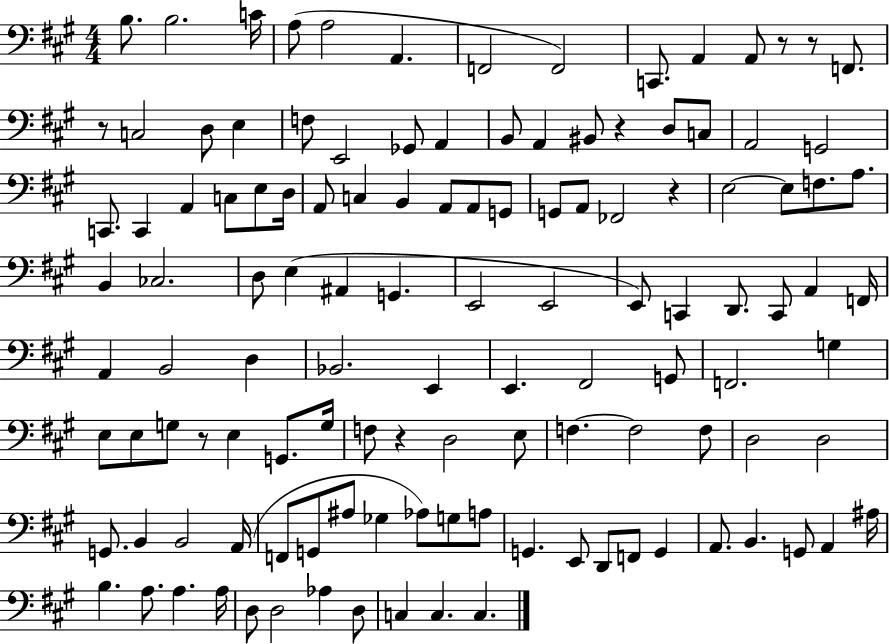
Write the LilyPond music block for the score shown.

{
  \clef bass
  \numericTimeSignature
  \time 4/4
  \key a \major
  b8. b2. c'16 | a8( a2 a,4. | f,2 f,2) | c,8. a,4 a,8 r8 r8 f,8. | \break r8 c2 d8 e4 | f8 e,2 ges,8 a,4 | b,8 a,4 bis,8 r4 d8 c8 | a,2 g,2 | \break c,8. c,4 a,4 c8 e8 d16 | a,8 c4 b,4 a,8 a,8 g,8 | g,8 a,8 fes,2 r4 | e2~ e8 f8. a8. | \break b,4 ces2. | d8 e4( ais,4 g,4. | e,2 e,2 | e,8) c,4 d,8. c,8 a,4 f,16 | \break a,4 b,2 d4 | bes,2. e,4 | e,4. fis,2 g,8 | f,2. g4 | \break e8 e8 g8 r8 e4 g,8. g16 | f8 r4 d2 e8 | f4.~ f2 f8 | d2 d2 | \break g,8. b,4 b,2 a,16( | f,8 g,8 ais8 ges4 aes8) g8 a8 | g,4. e,8 d,8 f,8 g,4 | a,8. b,4. g,8 a,4 ais16 | \break b4. a8. a4. a16 | d8 d2 aes4 d8 | c4 c4. c4. | \bar "|."
}